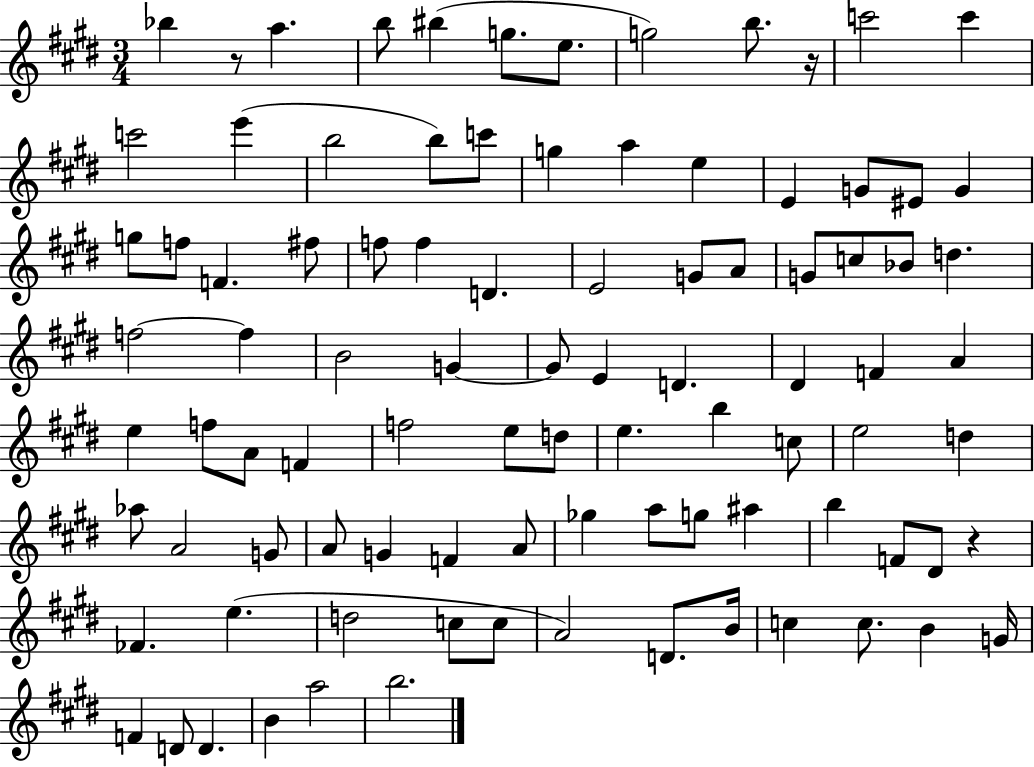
{
  \clef treble
  \numericTimeSignature
  \time 3/4
  \key e \major
  bes''4 r8 a''4. | b''8 bis''4( g''8. e''8. | g''2) b''8. r16 | c'''2 c'''4 | \break c'''2 e'''4( | b''2 b''8) c'''8 | g''4 a''4 e''4 | e'4 g'8 eis'8 g'4 | \break g''8 f''8 f'4. fis''8 | f''8 f''4 d'4. | e'2 g'8 a'8 | g'8 c''8 bes'8 d''4. | \break f''2~ f''4 | b'2 g'4~ | g'8 e'4 d'4. | dis'4 f'4 a'4 | \break e''4 f''8 a'8 f'4 | f''2 e''8 d''8 | e''4. b''4 c''8 | e''2 d''4 | \break aes''8 a'2 g'8 | a'8 g'4 f'4 a'8 | ges''4 a''8 g''8 ais''4 | b''4 f'8 dis'8 r4 | \break fes'4. e''4.( | d''2 c''8 c''8 | a'2) d'8. b'16 | c''4 c''8. b'4 g'16 | \break f'4 d'8 d'4. | b'4 a''2 | b''2. | \bar "|."
}